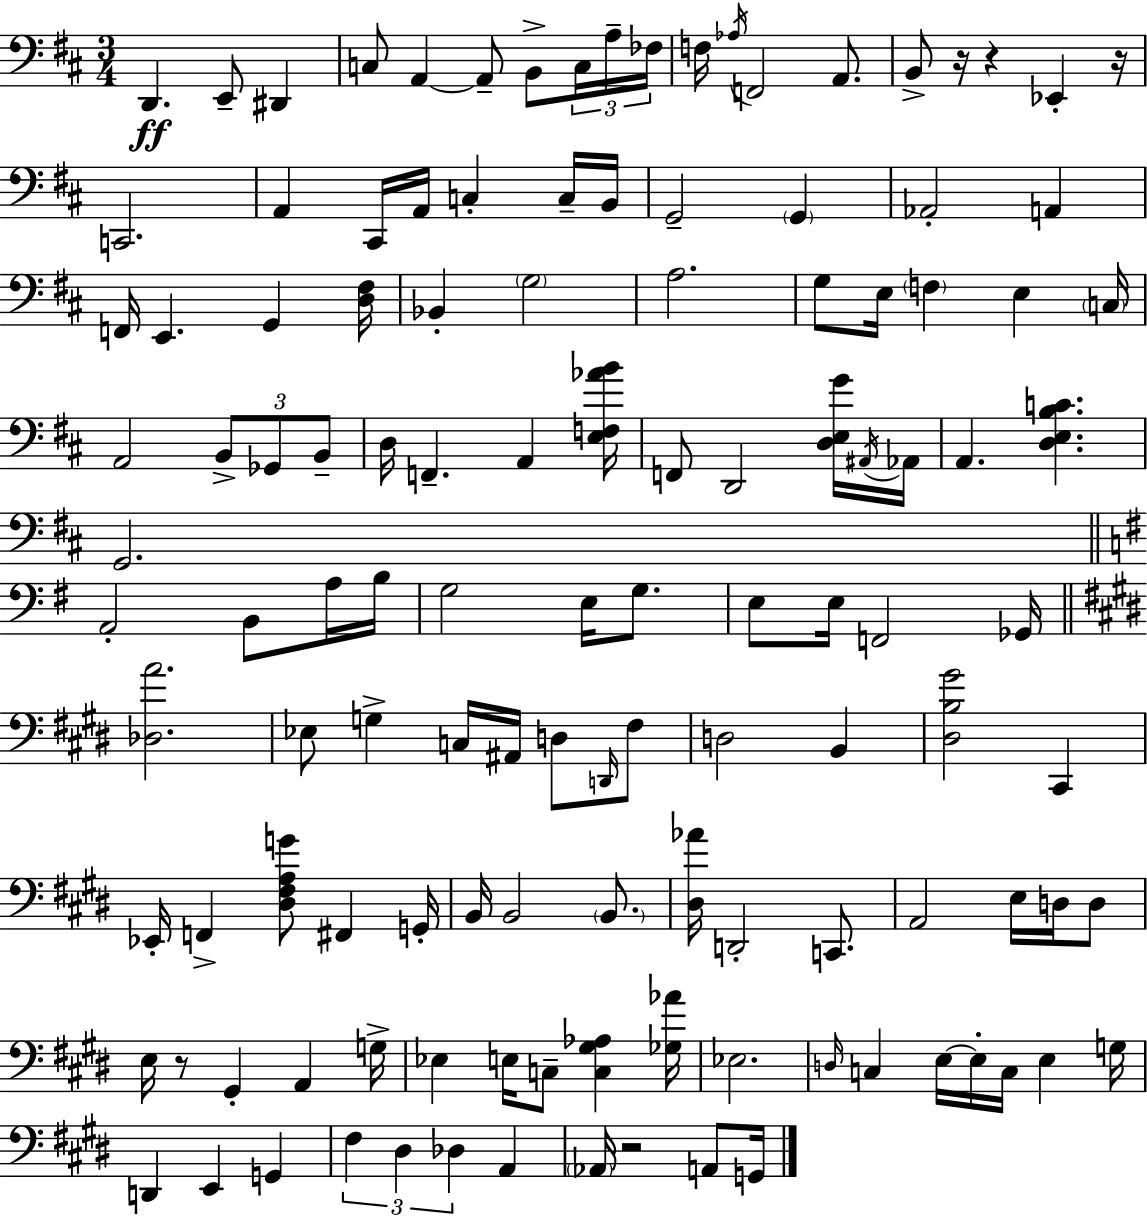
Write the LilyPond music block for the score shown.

{
  \clef bass
  \numericTimeSignature
  \time 3/4
  \key d \major
  d,4.\ff e,8-- dis,4 | c8 a,4~ a,8-- b,8-> \tuplet 3/2 { c16 a16-- fes16 } | f16 \acciaccatura { aes16 } f,2 a,8. | b,8-> r16 r4 ees,4-. r16 | \break c,2. | a,4 cis,16 a,16 c4-. c16-- b,16 | g,2-- \parenthesize g,4 | aes,2-. a,4 | \break f,16 e,4. g,4 <d fis>16 | bes,4-. \parenthesize g2 | a2. | g8 e16 \parenthesize f4 e4 \parenthesize c16 | \break a,2 \tuplet 3/2 { b,8-> ges,8 b,8-- } | d16 f,4.-- a,4 <e f aes' b'>16 | f,8 d,2 <d e g'>16 \acciaccatura { ais,16 } aes,16 | a,4. <d e b c'>4. | \break g,2. | \bar "||" \break \key g \major a,2-. b,8 a16 b16 | g2 e16 g8. | e8 e16 f,2 ges,16 | \bar "||" \break \key e \major <des a'>2. | ees8 g4-> c16 ais,16 d8 \grace { d,16 } fis8 | d2 b,4 | <dis b gis'>2 cis,4 | \break ees,16-. f,4-> <dis fis a g'>8 fis,4 g,16-. | b,16 b,2 \parenthesize b,8. | <dis aes'>16 d,2-. c,8. | a,2 e16 d16 d8 | \break e16 r8 gis,4-. a,4 g16-> | ees4 e16 c8-- <c gis aes>4 <ges aes'>16 | ees2. | \grace { d16 } c4 e16~ e16-. c16 e4 g16 | \break d,4 e,4 g,4 | \tuplet 3/2 { fis4 dis4 des4 } a,4 | \parenthesize aes,16 r2 a,8 g,16 | \bar "|."
}